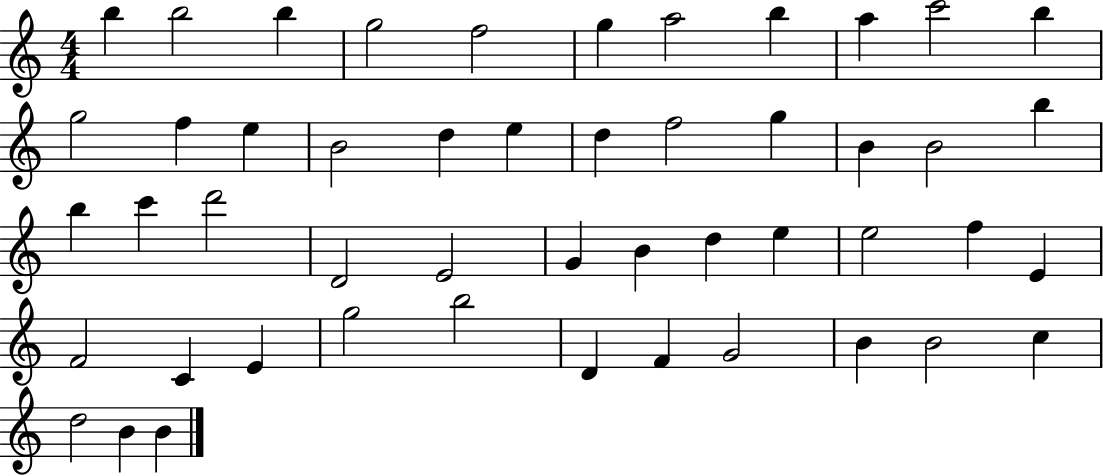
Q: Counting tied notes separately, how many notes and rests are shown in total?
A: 49